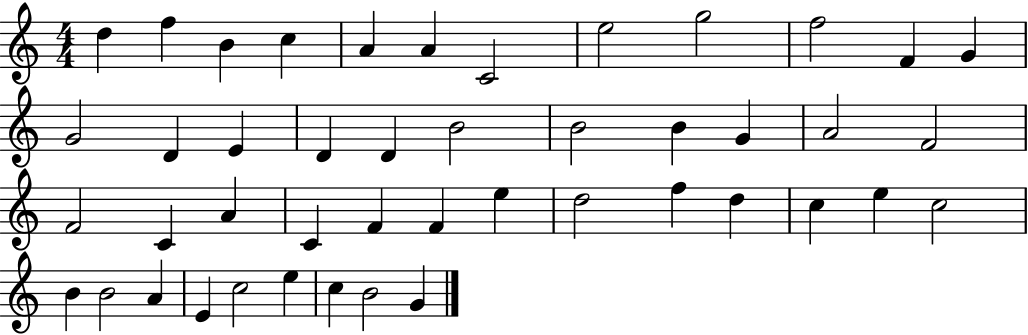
D5/q F5/q B4/q C5/q A4/q A4/q C4/h E5/h G5/h F5/h F4/q G4/q G4/h D4/q E4/q D4/q D4/q B4/h B4/h B4/q G4/q A4/h F4/h F4/h C4/q A4/q C4/q F4/q F4/q E5/q D5/h F5/q D5/q C5/q E5/q C5/h B4/q B4/h A4/q E4/q C5/h E5/q C5/q B4/h G4/q